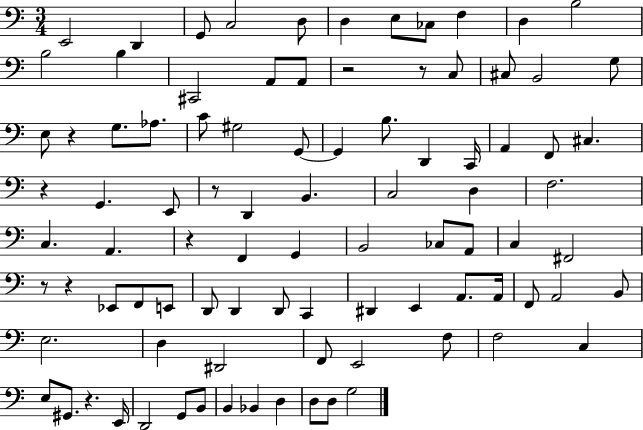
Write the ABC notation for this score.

X:1
T:
M:3/4
L:1/8
K:C clef=bass
E,,4 D,,2 | G,, C,4 D, | D,2 E, _C, F,2 | D,2 B,4 |
B,4 B,2 | ^C,,4 A,, A,, | z4 z C, | ^C, B,,4 G, |
E, z2 G,3/2 _A,3/2 | C ^G,4 =G,,- | G,,2 B,3/2 D,,2 C,,/2 | A,,2 F,, ^C,3 |
z2 G,,3 E,, | z D,,2 B,,3 | C,4 D,2 | F,6 |
C,3 A,,3 | z2 F,,2 G,,2 | B,,4 _C, A,, | C,2 ^F,,4 |
z z2 _E,, F,, =E,, | D,, D,,2 D,, C,,2 | ^D,,2 E,,2 A,,3/2 A,,/2 | F,, A,,4 B,, |
E,6 | D,2 ^D,,4 | F,, E,,4 F, | F,4 C,2 |
E, ^G,,3/2 z3 E,,/2 | D,,4 G,, B,, | B,,2 _B,,2 D,2 | D, D, G,4 |]